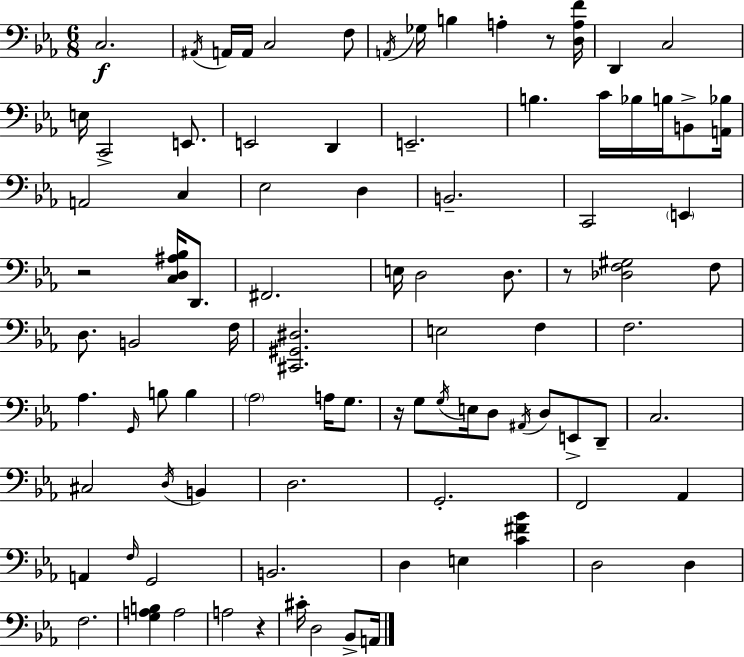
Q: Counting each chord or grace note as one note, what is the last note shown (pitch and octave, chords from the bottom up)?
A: A2